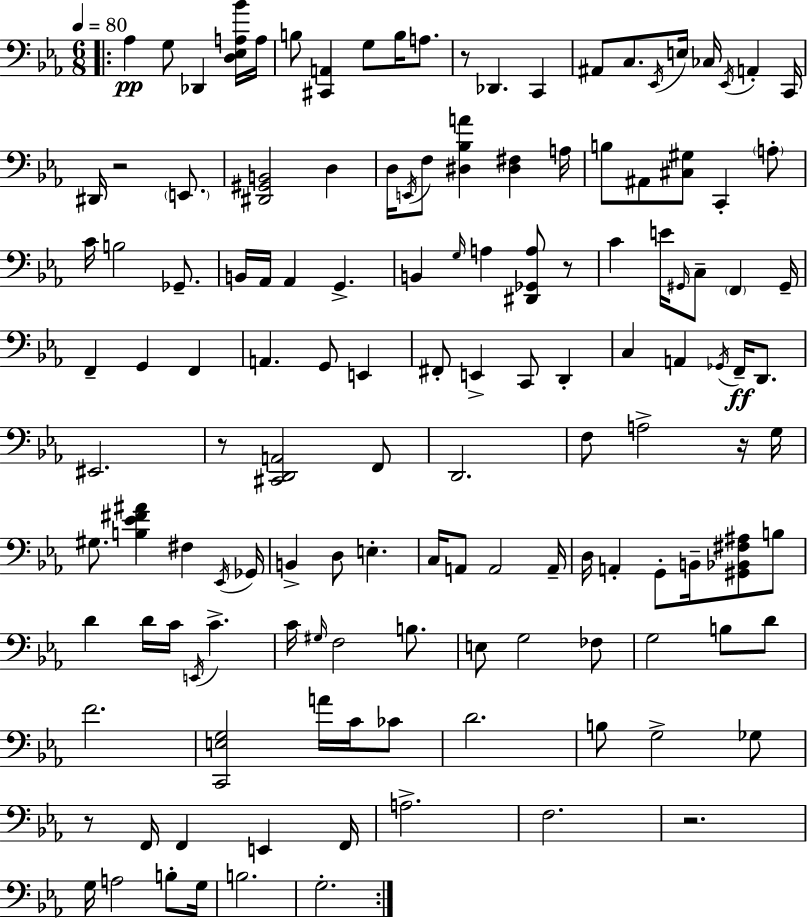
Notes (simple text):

Ab3/q G3/e Db2/q [D3,Eb3,A3,Bb4]/s A3/s B3/e [C#2,A2]/q G3/e B3/s A3/e. R/e Db2/q. C2/q A#2/e C3/e. {Eb2/s} E3/s Cb3/s {Eb2/s} A2/q C2/s D#2/s R/h E2/e. [D#2,G#2,B2]/h D3/q D3/s {E2/s} F3/e [D#3,Bb3,A4]/q [D#3,F#3]/q A3/s B3/e A#2/e [C#3,G#3]/e C2/q A3/e C4/s B3/h Gb2/e. B2/s Ab2/s Ab2/q G2/q. B2/q {G3/s} A3/q [D#2,Gb2,A3]/e R/e C4/q E4/s {G#2/s} C3/e F2/q G#2/s F2/q G2/q F2/q A2/q. G2/e E2/q F#2/e E2/q C2/e D2/q C3/q A2/q {Gb2/s} F2/s D2/e. E#2/h. R/e [C#2,D2,A2]/h F2/e D2/h. F3/e A3/h R/s G3/s G#3/e. [B3,Eb4,F#4,A#4]/q F#3/q {Eb2/s} Gb2/s B2/q D3/e E3/q. C3/s A2/e A2/h A2/s D3/s A2/q G2/e B2/s [G#2,Bb2,F#3,A#3]/e B3/e D4/q D4/s C4/s {E2/s} C4/q. C4/s {G#3/s} F3/h B3/e. E3/e G3/h Fb3/e G3/h B3/e D4/e F4/h. [C2,E3,G3]/h A4/s C4/s Cb4/e D4/h. B3/e G3/h Gb3/e R/e F2/s F2/q E2/q F2/s A3/h. F3/h. R/h. G3/s A3/h B3/e G3/s B3/h. G3/h.